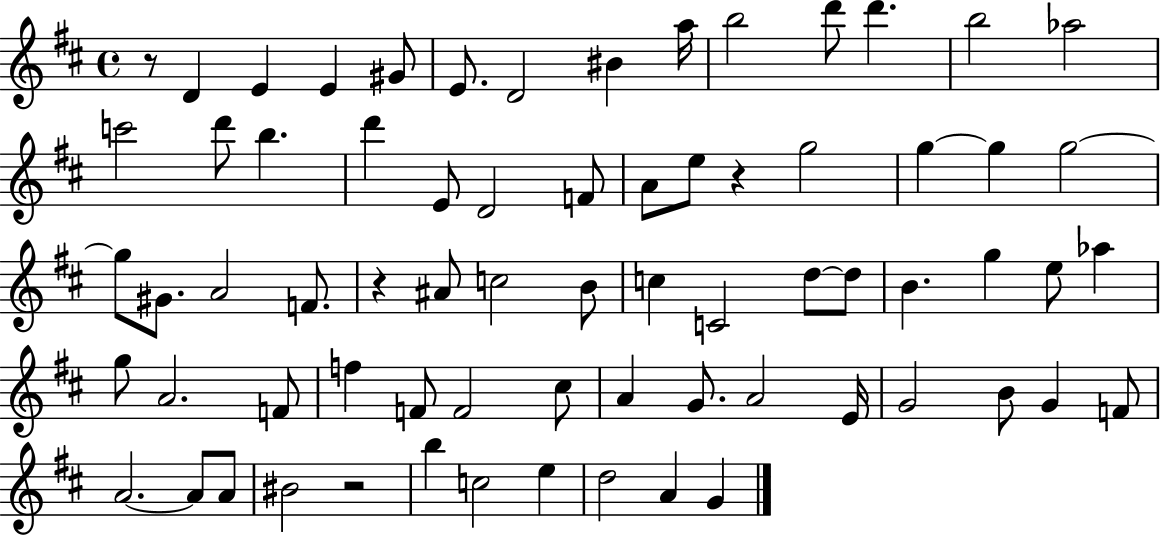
X:1
T:
M:C
L:1/8
K:D
z D2 E2 E2 ^G | E3/2 D4 ^B2 a/2 | b4 d' d'3 | b4 _a4 |
=c'4 d' b3 | d'2 E D4 =F | A e z2 g4 | g2- g2 g4- |
g ^G3/2 A4 =F3/2 | z2 ^A =c4 B | =c2 =C4 d- d | B3 g2 e _a2 |
g A6 =F | =f2 =F =F4 c | A2 G3/2 A4 E/2 | G4 B G2 =F |
A6- A A | ^B4 z4 | b2 =c4 e2 | d4 A2 G2 |]